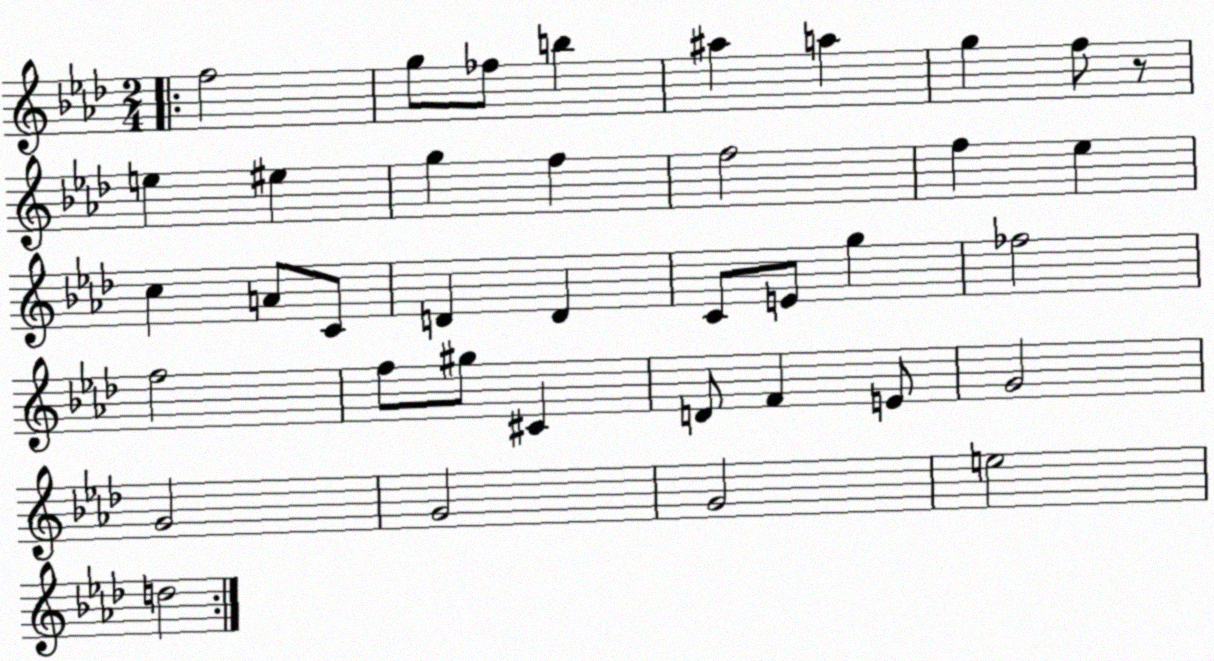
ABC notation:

X:1
T:
M:2/4
L:1/8
K:Ab
|: f4 | g _f =b2 | ^a2 =a2 | g2 f z |
=e2 ^e2 | g2 f2 | f4 | f2 e2 |
c2 =A C | =D2 =D2 | C =E g2 | _f4 |
f4 | f ^g ^C2 | =D F2 =E | G4 |
G4 | G4 | G4 | =e4 |
=d4 :|